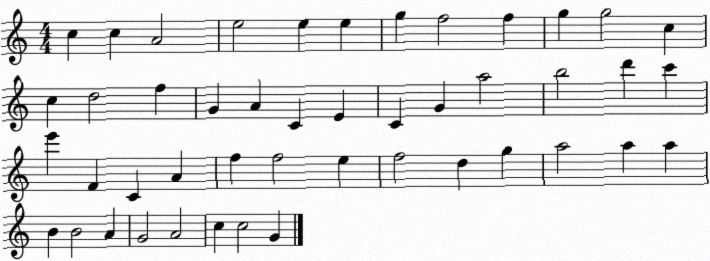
X:1
T:
M:4/4
L:1/8
K:C
c2 c2 A4 | e4 e2 e2 | g2 f4 f2 | g2 g4 c2 |
c2 d4 f2 | G2 A2 C2 E2 | C2 G2 a4 | b4 d'2 c'2 |
e'2 F2 C2 A2 | f2 f4 e2 | f4 d2 g2 | a4 a2 a2 |
B2 B4 A2 | G4 A4 | c2 c4 G2 |]